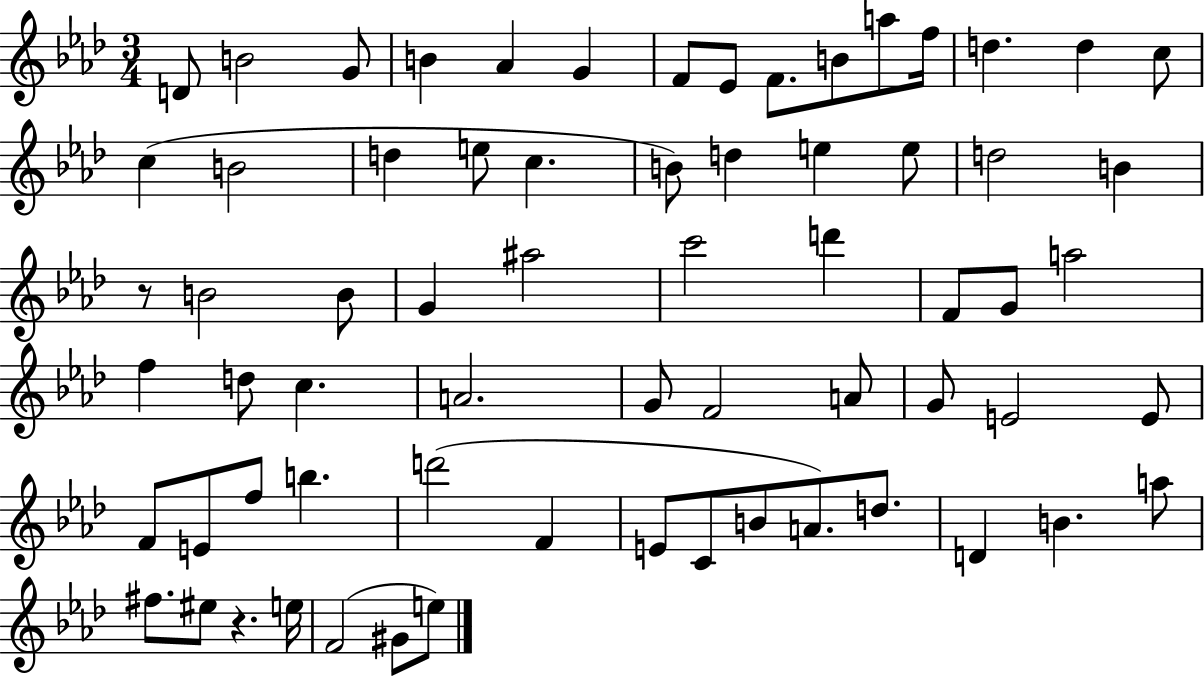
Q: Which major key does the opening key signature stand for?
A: Ab major